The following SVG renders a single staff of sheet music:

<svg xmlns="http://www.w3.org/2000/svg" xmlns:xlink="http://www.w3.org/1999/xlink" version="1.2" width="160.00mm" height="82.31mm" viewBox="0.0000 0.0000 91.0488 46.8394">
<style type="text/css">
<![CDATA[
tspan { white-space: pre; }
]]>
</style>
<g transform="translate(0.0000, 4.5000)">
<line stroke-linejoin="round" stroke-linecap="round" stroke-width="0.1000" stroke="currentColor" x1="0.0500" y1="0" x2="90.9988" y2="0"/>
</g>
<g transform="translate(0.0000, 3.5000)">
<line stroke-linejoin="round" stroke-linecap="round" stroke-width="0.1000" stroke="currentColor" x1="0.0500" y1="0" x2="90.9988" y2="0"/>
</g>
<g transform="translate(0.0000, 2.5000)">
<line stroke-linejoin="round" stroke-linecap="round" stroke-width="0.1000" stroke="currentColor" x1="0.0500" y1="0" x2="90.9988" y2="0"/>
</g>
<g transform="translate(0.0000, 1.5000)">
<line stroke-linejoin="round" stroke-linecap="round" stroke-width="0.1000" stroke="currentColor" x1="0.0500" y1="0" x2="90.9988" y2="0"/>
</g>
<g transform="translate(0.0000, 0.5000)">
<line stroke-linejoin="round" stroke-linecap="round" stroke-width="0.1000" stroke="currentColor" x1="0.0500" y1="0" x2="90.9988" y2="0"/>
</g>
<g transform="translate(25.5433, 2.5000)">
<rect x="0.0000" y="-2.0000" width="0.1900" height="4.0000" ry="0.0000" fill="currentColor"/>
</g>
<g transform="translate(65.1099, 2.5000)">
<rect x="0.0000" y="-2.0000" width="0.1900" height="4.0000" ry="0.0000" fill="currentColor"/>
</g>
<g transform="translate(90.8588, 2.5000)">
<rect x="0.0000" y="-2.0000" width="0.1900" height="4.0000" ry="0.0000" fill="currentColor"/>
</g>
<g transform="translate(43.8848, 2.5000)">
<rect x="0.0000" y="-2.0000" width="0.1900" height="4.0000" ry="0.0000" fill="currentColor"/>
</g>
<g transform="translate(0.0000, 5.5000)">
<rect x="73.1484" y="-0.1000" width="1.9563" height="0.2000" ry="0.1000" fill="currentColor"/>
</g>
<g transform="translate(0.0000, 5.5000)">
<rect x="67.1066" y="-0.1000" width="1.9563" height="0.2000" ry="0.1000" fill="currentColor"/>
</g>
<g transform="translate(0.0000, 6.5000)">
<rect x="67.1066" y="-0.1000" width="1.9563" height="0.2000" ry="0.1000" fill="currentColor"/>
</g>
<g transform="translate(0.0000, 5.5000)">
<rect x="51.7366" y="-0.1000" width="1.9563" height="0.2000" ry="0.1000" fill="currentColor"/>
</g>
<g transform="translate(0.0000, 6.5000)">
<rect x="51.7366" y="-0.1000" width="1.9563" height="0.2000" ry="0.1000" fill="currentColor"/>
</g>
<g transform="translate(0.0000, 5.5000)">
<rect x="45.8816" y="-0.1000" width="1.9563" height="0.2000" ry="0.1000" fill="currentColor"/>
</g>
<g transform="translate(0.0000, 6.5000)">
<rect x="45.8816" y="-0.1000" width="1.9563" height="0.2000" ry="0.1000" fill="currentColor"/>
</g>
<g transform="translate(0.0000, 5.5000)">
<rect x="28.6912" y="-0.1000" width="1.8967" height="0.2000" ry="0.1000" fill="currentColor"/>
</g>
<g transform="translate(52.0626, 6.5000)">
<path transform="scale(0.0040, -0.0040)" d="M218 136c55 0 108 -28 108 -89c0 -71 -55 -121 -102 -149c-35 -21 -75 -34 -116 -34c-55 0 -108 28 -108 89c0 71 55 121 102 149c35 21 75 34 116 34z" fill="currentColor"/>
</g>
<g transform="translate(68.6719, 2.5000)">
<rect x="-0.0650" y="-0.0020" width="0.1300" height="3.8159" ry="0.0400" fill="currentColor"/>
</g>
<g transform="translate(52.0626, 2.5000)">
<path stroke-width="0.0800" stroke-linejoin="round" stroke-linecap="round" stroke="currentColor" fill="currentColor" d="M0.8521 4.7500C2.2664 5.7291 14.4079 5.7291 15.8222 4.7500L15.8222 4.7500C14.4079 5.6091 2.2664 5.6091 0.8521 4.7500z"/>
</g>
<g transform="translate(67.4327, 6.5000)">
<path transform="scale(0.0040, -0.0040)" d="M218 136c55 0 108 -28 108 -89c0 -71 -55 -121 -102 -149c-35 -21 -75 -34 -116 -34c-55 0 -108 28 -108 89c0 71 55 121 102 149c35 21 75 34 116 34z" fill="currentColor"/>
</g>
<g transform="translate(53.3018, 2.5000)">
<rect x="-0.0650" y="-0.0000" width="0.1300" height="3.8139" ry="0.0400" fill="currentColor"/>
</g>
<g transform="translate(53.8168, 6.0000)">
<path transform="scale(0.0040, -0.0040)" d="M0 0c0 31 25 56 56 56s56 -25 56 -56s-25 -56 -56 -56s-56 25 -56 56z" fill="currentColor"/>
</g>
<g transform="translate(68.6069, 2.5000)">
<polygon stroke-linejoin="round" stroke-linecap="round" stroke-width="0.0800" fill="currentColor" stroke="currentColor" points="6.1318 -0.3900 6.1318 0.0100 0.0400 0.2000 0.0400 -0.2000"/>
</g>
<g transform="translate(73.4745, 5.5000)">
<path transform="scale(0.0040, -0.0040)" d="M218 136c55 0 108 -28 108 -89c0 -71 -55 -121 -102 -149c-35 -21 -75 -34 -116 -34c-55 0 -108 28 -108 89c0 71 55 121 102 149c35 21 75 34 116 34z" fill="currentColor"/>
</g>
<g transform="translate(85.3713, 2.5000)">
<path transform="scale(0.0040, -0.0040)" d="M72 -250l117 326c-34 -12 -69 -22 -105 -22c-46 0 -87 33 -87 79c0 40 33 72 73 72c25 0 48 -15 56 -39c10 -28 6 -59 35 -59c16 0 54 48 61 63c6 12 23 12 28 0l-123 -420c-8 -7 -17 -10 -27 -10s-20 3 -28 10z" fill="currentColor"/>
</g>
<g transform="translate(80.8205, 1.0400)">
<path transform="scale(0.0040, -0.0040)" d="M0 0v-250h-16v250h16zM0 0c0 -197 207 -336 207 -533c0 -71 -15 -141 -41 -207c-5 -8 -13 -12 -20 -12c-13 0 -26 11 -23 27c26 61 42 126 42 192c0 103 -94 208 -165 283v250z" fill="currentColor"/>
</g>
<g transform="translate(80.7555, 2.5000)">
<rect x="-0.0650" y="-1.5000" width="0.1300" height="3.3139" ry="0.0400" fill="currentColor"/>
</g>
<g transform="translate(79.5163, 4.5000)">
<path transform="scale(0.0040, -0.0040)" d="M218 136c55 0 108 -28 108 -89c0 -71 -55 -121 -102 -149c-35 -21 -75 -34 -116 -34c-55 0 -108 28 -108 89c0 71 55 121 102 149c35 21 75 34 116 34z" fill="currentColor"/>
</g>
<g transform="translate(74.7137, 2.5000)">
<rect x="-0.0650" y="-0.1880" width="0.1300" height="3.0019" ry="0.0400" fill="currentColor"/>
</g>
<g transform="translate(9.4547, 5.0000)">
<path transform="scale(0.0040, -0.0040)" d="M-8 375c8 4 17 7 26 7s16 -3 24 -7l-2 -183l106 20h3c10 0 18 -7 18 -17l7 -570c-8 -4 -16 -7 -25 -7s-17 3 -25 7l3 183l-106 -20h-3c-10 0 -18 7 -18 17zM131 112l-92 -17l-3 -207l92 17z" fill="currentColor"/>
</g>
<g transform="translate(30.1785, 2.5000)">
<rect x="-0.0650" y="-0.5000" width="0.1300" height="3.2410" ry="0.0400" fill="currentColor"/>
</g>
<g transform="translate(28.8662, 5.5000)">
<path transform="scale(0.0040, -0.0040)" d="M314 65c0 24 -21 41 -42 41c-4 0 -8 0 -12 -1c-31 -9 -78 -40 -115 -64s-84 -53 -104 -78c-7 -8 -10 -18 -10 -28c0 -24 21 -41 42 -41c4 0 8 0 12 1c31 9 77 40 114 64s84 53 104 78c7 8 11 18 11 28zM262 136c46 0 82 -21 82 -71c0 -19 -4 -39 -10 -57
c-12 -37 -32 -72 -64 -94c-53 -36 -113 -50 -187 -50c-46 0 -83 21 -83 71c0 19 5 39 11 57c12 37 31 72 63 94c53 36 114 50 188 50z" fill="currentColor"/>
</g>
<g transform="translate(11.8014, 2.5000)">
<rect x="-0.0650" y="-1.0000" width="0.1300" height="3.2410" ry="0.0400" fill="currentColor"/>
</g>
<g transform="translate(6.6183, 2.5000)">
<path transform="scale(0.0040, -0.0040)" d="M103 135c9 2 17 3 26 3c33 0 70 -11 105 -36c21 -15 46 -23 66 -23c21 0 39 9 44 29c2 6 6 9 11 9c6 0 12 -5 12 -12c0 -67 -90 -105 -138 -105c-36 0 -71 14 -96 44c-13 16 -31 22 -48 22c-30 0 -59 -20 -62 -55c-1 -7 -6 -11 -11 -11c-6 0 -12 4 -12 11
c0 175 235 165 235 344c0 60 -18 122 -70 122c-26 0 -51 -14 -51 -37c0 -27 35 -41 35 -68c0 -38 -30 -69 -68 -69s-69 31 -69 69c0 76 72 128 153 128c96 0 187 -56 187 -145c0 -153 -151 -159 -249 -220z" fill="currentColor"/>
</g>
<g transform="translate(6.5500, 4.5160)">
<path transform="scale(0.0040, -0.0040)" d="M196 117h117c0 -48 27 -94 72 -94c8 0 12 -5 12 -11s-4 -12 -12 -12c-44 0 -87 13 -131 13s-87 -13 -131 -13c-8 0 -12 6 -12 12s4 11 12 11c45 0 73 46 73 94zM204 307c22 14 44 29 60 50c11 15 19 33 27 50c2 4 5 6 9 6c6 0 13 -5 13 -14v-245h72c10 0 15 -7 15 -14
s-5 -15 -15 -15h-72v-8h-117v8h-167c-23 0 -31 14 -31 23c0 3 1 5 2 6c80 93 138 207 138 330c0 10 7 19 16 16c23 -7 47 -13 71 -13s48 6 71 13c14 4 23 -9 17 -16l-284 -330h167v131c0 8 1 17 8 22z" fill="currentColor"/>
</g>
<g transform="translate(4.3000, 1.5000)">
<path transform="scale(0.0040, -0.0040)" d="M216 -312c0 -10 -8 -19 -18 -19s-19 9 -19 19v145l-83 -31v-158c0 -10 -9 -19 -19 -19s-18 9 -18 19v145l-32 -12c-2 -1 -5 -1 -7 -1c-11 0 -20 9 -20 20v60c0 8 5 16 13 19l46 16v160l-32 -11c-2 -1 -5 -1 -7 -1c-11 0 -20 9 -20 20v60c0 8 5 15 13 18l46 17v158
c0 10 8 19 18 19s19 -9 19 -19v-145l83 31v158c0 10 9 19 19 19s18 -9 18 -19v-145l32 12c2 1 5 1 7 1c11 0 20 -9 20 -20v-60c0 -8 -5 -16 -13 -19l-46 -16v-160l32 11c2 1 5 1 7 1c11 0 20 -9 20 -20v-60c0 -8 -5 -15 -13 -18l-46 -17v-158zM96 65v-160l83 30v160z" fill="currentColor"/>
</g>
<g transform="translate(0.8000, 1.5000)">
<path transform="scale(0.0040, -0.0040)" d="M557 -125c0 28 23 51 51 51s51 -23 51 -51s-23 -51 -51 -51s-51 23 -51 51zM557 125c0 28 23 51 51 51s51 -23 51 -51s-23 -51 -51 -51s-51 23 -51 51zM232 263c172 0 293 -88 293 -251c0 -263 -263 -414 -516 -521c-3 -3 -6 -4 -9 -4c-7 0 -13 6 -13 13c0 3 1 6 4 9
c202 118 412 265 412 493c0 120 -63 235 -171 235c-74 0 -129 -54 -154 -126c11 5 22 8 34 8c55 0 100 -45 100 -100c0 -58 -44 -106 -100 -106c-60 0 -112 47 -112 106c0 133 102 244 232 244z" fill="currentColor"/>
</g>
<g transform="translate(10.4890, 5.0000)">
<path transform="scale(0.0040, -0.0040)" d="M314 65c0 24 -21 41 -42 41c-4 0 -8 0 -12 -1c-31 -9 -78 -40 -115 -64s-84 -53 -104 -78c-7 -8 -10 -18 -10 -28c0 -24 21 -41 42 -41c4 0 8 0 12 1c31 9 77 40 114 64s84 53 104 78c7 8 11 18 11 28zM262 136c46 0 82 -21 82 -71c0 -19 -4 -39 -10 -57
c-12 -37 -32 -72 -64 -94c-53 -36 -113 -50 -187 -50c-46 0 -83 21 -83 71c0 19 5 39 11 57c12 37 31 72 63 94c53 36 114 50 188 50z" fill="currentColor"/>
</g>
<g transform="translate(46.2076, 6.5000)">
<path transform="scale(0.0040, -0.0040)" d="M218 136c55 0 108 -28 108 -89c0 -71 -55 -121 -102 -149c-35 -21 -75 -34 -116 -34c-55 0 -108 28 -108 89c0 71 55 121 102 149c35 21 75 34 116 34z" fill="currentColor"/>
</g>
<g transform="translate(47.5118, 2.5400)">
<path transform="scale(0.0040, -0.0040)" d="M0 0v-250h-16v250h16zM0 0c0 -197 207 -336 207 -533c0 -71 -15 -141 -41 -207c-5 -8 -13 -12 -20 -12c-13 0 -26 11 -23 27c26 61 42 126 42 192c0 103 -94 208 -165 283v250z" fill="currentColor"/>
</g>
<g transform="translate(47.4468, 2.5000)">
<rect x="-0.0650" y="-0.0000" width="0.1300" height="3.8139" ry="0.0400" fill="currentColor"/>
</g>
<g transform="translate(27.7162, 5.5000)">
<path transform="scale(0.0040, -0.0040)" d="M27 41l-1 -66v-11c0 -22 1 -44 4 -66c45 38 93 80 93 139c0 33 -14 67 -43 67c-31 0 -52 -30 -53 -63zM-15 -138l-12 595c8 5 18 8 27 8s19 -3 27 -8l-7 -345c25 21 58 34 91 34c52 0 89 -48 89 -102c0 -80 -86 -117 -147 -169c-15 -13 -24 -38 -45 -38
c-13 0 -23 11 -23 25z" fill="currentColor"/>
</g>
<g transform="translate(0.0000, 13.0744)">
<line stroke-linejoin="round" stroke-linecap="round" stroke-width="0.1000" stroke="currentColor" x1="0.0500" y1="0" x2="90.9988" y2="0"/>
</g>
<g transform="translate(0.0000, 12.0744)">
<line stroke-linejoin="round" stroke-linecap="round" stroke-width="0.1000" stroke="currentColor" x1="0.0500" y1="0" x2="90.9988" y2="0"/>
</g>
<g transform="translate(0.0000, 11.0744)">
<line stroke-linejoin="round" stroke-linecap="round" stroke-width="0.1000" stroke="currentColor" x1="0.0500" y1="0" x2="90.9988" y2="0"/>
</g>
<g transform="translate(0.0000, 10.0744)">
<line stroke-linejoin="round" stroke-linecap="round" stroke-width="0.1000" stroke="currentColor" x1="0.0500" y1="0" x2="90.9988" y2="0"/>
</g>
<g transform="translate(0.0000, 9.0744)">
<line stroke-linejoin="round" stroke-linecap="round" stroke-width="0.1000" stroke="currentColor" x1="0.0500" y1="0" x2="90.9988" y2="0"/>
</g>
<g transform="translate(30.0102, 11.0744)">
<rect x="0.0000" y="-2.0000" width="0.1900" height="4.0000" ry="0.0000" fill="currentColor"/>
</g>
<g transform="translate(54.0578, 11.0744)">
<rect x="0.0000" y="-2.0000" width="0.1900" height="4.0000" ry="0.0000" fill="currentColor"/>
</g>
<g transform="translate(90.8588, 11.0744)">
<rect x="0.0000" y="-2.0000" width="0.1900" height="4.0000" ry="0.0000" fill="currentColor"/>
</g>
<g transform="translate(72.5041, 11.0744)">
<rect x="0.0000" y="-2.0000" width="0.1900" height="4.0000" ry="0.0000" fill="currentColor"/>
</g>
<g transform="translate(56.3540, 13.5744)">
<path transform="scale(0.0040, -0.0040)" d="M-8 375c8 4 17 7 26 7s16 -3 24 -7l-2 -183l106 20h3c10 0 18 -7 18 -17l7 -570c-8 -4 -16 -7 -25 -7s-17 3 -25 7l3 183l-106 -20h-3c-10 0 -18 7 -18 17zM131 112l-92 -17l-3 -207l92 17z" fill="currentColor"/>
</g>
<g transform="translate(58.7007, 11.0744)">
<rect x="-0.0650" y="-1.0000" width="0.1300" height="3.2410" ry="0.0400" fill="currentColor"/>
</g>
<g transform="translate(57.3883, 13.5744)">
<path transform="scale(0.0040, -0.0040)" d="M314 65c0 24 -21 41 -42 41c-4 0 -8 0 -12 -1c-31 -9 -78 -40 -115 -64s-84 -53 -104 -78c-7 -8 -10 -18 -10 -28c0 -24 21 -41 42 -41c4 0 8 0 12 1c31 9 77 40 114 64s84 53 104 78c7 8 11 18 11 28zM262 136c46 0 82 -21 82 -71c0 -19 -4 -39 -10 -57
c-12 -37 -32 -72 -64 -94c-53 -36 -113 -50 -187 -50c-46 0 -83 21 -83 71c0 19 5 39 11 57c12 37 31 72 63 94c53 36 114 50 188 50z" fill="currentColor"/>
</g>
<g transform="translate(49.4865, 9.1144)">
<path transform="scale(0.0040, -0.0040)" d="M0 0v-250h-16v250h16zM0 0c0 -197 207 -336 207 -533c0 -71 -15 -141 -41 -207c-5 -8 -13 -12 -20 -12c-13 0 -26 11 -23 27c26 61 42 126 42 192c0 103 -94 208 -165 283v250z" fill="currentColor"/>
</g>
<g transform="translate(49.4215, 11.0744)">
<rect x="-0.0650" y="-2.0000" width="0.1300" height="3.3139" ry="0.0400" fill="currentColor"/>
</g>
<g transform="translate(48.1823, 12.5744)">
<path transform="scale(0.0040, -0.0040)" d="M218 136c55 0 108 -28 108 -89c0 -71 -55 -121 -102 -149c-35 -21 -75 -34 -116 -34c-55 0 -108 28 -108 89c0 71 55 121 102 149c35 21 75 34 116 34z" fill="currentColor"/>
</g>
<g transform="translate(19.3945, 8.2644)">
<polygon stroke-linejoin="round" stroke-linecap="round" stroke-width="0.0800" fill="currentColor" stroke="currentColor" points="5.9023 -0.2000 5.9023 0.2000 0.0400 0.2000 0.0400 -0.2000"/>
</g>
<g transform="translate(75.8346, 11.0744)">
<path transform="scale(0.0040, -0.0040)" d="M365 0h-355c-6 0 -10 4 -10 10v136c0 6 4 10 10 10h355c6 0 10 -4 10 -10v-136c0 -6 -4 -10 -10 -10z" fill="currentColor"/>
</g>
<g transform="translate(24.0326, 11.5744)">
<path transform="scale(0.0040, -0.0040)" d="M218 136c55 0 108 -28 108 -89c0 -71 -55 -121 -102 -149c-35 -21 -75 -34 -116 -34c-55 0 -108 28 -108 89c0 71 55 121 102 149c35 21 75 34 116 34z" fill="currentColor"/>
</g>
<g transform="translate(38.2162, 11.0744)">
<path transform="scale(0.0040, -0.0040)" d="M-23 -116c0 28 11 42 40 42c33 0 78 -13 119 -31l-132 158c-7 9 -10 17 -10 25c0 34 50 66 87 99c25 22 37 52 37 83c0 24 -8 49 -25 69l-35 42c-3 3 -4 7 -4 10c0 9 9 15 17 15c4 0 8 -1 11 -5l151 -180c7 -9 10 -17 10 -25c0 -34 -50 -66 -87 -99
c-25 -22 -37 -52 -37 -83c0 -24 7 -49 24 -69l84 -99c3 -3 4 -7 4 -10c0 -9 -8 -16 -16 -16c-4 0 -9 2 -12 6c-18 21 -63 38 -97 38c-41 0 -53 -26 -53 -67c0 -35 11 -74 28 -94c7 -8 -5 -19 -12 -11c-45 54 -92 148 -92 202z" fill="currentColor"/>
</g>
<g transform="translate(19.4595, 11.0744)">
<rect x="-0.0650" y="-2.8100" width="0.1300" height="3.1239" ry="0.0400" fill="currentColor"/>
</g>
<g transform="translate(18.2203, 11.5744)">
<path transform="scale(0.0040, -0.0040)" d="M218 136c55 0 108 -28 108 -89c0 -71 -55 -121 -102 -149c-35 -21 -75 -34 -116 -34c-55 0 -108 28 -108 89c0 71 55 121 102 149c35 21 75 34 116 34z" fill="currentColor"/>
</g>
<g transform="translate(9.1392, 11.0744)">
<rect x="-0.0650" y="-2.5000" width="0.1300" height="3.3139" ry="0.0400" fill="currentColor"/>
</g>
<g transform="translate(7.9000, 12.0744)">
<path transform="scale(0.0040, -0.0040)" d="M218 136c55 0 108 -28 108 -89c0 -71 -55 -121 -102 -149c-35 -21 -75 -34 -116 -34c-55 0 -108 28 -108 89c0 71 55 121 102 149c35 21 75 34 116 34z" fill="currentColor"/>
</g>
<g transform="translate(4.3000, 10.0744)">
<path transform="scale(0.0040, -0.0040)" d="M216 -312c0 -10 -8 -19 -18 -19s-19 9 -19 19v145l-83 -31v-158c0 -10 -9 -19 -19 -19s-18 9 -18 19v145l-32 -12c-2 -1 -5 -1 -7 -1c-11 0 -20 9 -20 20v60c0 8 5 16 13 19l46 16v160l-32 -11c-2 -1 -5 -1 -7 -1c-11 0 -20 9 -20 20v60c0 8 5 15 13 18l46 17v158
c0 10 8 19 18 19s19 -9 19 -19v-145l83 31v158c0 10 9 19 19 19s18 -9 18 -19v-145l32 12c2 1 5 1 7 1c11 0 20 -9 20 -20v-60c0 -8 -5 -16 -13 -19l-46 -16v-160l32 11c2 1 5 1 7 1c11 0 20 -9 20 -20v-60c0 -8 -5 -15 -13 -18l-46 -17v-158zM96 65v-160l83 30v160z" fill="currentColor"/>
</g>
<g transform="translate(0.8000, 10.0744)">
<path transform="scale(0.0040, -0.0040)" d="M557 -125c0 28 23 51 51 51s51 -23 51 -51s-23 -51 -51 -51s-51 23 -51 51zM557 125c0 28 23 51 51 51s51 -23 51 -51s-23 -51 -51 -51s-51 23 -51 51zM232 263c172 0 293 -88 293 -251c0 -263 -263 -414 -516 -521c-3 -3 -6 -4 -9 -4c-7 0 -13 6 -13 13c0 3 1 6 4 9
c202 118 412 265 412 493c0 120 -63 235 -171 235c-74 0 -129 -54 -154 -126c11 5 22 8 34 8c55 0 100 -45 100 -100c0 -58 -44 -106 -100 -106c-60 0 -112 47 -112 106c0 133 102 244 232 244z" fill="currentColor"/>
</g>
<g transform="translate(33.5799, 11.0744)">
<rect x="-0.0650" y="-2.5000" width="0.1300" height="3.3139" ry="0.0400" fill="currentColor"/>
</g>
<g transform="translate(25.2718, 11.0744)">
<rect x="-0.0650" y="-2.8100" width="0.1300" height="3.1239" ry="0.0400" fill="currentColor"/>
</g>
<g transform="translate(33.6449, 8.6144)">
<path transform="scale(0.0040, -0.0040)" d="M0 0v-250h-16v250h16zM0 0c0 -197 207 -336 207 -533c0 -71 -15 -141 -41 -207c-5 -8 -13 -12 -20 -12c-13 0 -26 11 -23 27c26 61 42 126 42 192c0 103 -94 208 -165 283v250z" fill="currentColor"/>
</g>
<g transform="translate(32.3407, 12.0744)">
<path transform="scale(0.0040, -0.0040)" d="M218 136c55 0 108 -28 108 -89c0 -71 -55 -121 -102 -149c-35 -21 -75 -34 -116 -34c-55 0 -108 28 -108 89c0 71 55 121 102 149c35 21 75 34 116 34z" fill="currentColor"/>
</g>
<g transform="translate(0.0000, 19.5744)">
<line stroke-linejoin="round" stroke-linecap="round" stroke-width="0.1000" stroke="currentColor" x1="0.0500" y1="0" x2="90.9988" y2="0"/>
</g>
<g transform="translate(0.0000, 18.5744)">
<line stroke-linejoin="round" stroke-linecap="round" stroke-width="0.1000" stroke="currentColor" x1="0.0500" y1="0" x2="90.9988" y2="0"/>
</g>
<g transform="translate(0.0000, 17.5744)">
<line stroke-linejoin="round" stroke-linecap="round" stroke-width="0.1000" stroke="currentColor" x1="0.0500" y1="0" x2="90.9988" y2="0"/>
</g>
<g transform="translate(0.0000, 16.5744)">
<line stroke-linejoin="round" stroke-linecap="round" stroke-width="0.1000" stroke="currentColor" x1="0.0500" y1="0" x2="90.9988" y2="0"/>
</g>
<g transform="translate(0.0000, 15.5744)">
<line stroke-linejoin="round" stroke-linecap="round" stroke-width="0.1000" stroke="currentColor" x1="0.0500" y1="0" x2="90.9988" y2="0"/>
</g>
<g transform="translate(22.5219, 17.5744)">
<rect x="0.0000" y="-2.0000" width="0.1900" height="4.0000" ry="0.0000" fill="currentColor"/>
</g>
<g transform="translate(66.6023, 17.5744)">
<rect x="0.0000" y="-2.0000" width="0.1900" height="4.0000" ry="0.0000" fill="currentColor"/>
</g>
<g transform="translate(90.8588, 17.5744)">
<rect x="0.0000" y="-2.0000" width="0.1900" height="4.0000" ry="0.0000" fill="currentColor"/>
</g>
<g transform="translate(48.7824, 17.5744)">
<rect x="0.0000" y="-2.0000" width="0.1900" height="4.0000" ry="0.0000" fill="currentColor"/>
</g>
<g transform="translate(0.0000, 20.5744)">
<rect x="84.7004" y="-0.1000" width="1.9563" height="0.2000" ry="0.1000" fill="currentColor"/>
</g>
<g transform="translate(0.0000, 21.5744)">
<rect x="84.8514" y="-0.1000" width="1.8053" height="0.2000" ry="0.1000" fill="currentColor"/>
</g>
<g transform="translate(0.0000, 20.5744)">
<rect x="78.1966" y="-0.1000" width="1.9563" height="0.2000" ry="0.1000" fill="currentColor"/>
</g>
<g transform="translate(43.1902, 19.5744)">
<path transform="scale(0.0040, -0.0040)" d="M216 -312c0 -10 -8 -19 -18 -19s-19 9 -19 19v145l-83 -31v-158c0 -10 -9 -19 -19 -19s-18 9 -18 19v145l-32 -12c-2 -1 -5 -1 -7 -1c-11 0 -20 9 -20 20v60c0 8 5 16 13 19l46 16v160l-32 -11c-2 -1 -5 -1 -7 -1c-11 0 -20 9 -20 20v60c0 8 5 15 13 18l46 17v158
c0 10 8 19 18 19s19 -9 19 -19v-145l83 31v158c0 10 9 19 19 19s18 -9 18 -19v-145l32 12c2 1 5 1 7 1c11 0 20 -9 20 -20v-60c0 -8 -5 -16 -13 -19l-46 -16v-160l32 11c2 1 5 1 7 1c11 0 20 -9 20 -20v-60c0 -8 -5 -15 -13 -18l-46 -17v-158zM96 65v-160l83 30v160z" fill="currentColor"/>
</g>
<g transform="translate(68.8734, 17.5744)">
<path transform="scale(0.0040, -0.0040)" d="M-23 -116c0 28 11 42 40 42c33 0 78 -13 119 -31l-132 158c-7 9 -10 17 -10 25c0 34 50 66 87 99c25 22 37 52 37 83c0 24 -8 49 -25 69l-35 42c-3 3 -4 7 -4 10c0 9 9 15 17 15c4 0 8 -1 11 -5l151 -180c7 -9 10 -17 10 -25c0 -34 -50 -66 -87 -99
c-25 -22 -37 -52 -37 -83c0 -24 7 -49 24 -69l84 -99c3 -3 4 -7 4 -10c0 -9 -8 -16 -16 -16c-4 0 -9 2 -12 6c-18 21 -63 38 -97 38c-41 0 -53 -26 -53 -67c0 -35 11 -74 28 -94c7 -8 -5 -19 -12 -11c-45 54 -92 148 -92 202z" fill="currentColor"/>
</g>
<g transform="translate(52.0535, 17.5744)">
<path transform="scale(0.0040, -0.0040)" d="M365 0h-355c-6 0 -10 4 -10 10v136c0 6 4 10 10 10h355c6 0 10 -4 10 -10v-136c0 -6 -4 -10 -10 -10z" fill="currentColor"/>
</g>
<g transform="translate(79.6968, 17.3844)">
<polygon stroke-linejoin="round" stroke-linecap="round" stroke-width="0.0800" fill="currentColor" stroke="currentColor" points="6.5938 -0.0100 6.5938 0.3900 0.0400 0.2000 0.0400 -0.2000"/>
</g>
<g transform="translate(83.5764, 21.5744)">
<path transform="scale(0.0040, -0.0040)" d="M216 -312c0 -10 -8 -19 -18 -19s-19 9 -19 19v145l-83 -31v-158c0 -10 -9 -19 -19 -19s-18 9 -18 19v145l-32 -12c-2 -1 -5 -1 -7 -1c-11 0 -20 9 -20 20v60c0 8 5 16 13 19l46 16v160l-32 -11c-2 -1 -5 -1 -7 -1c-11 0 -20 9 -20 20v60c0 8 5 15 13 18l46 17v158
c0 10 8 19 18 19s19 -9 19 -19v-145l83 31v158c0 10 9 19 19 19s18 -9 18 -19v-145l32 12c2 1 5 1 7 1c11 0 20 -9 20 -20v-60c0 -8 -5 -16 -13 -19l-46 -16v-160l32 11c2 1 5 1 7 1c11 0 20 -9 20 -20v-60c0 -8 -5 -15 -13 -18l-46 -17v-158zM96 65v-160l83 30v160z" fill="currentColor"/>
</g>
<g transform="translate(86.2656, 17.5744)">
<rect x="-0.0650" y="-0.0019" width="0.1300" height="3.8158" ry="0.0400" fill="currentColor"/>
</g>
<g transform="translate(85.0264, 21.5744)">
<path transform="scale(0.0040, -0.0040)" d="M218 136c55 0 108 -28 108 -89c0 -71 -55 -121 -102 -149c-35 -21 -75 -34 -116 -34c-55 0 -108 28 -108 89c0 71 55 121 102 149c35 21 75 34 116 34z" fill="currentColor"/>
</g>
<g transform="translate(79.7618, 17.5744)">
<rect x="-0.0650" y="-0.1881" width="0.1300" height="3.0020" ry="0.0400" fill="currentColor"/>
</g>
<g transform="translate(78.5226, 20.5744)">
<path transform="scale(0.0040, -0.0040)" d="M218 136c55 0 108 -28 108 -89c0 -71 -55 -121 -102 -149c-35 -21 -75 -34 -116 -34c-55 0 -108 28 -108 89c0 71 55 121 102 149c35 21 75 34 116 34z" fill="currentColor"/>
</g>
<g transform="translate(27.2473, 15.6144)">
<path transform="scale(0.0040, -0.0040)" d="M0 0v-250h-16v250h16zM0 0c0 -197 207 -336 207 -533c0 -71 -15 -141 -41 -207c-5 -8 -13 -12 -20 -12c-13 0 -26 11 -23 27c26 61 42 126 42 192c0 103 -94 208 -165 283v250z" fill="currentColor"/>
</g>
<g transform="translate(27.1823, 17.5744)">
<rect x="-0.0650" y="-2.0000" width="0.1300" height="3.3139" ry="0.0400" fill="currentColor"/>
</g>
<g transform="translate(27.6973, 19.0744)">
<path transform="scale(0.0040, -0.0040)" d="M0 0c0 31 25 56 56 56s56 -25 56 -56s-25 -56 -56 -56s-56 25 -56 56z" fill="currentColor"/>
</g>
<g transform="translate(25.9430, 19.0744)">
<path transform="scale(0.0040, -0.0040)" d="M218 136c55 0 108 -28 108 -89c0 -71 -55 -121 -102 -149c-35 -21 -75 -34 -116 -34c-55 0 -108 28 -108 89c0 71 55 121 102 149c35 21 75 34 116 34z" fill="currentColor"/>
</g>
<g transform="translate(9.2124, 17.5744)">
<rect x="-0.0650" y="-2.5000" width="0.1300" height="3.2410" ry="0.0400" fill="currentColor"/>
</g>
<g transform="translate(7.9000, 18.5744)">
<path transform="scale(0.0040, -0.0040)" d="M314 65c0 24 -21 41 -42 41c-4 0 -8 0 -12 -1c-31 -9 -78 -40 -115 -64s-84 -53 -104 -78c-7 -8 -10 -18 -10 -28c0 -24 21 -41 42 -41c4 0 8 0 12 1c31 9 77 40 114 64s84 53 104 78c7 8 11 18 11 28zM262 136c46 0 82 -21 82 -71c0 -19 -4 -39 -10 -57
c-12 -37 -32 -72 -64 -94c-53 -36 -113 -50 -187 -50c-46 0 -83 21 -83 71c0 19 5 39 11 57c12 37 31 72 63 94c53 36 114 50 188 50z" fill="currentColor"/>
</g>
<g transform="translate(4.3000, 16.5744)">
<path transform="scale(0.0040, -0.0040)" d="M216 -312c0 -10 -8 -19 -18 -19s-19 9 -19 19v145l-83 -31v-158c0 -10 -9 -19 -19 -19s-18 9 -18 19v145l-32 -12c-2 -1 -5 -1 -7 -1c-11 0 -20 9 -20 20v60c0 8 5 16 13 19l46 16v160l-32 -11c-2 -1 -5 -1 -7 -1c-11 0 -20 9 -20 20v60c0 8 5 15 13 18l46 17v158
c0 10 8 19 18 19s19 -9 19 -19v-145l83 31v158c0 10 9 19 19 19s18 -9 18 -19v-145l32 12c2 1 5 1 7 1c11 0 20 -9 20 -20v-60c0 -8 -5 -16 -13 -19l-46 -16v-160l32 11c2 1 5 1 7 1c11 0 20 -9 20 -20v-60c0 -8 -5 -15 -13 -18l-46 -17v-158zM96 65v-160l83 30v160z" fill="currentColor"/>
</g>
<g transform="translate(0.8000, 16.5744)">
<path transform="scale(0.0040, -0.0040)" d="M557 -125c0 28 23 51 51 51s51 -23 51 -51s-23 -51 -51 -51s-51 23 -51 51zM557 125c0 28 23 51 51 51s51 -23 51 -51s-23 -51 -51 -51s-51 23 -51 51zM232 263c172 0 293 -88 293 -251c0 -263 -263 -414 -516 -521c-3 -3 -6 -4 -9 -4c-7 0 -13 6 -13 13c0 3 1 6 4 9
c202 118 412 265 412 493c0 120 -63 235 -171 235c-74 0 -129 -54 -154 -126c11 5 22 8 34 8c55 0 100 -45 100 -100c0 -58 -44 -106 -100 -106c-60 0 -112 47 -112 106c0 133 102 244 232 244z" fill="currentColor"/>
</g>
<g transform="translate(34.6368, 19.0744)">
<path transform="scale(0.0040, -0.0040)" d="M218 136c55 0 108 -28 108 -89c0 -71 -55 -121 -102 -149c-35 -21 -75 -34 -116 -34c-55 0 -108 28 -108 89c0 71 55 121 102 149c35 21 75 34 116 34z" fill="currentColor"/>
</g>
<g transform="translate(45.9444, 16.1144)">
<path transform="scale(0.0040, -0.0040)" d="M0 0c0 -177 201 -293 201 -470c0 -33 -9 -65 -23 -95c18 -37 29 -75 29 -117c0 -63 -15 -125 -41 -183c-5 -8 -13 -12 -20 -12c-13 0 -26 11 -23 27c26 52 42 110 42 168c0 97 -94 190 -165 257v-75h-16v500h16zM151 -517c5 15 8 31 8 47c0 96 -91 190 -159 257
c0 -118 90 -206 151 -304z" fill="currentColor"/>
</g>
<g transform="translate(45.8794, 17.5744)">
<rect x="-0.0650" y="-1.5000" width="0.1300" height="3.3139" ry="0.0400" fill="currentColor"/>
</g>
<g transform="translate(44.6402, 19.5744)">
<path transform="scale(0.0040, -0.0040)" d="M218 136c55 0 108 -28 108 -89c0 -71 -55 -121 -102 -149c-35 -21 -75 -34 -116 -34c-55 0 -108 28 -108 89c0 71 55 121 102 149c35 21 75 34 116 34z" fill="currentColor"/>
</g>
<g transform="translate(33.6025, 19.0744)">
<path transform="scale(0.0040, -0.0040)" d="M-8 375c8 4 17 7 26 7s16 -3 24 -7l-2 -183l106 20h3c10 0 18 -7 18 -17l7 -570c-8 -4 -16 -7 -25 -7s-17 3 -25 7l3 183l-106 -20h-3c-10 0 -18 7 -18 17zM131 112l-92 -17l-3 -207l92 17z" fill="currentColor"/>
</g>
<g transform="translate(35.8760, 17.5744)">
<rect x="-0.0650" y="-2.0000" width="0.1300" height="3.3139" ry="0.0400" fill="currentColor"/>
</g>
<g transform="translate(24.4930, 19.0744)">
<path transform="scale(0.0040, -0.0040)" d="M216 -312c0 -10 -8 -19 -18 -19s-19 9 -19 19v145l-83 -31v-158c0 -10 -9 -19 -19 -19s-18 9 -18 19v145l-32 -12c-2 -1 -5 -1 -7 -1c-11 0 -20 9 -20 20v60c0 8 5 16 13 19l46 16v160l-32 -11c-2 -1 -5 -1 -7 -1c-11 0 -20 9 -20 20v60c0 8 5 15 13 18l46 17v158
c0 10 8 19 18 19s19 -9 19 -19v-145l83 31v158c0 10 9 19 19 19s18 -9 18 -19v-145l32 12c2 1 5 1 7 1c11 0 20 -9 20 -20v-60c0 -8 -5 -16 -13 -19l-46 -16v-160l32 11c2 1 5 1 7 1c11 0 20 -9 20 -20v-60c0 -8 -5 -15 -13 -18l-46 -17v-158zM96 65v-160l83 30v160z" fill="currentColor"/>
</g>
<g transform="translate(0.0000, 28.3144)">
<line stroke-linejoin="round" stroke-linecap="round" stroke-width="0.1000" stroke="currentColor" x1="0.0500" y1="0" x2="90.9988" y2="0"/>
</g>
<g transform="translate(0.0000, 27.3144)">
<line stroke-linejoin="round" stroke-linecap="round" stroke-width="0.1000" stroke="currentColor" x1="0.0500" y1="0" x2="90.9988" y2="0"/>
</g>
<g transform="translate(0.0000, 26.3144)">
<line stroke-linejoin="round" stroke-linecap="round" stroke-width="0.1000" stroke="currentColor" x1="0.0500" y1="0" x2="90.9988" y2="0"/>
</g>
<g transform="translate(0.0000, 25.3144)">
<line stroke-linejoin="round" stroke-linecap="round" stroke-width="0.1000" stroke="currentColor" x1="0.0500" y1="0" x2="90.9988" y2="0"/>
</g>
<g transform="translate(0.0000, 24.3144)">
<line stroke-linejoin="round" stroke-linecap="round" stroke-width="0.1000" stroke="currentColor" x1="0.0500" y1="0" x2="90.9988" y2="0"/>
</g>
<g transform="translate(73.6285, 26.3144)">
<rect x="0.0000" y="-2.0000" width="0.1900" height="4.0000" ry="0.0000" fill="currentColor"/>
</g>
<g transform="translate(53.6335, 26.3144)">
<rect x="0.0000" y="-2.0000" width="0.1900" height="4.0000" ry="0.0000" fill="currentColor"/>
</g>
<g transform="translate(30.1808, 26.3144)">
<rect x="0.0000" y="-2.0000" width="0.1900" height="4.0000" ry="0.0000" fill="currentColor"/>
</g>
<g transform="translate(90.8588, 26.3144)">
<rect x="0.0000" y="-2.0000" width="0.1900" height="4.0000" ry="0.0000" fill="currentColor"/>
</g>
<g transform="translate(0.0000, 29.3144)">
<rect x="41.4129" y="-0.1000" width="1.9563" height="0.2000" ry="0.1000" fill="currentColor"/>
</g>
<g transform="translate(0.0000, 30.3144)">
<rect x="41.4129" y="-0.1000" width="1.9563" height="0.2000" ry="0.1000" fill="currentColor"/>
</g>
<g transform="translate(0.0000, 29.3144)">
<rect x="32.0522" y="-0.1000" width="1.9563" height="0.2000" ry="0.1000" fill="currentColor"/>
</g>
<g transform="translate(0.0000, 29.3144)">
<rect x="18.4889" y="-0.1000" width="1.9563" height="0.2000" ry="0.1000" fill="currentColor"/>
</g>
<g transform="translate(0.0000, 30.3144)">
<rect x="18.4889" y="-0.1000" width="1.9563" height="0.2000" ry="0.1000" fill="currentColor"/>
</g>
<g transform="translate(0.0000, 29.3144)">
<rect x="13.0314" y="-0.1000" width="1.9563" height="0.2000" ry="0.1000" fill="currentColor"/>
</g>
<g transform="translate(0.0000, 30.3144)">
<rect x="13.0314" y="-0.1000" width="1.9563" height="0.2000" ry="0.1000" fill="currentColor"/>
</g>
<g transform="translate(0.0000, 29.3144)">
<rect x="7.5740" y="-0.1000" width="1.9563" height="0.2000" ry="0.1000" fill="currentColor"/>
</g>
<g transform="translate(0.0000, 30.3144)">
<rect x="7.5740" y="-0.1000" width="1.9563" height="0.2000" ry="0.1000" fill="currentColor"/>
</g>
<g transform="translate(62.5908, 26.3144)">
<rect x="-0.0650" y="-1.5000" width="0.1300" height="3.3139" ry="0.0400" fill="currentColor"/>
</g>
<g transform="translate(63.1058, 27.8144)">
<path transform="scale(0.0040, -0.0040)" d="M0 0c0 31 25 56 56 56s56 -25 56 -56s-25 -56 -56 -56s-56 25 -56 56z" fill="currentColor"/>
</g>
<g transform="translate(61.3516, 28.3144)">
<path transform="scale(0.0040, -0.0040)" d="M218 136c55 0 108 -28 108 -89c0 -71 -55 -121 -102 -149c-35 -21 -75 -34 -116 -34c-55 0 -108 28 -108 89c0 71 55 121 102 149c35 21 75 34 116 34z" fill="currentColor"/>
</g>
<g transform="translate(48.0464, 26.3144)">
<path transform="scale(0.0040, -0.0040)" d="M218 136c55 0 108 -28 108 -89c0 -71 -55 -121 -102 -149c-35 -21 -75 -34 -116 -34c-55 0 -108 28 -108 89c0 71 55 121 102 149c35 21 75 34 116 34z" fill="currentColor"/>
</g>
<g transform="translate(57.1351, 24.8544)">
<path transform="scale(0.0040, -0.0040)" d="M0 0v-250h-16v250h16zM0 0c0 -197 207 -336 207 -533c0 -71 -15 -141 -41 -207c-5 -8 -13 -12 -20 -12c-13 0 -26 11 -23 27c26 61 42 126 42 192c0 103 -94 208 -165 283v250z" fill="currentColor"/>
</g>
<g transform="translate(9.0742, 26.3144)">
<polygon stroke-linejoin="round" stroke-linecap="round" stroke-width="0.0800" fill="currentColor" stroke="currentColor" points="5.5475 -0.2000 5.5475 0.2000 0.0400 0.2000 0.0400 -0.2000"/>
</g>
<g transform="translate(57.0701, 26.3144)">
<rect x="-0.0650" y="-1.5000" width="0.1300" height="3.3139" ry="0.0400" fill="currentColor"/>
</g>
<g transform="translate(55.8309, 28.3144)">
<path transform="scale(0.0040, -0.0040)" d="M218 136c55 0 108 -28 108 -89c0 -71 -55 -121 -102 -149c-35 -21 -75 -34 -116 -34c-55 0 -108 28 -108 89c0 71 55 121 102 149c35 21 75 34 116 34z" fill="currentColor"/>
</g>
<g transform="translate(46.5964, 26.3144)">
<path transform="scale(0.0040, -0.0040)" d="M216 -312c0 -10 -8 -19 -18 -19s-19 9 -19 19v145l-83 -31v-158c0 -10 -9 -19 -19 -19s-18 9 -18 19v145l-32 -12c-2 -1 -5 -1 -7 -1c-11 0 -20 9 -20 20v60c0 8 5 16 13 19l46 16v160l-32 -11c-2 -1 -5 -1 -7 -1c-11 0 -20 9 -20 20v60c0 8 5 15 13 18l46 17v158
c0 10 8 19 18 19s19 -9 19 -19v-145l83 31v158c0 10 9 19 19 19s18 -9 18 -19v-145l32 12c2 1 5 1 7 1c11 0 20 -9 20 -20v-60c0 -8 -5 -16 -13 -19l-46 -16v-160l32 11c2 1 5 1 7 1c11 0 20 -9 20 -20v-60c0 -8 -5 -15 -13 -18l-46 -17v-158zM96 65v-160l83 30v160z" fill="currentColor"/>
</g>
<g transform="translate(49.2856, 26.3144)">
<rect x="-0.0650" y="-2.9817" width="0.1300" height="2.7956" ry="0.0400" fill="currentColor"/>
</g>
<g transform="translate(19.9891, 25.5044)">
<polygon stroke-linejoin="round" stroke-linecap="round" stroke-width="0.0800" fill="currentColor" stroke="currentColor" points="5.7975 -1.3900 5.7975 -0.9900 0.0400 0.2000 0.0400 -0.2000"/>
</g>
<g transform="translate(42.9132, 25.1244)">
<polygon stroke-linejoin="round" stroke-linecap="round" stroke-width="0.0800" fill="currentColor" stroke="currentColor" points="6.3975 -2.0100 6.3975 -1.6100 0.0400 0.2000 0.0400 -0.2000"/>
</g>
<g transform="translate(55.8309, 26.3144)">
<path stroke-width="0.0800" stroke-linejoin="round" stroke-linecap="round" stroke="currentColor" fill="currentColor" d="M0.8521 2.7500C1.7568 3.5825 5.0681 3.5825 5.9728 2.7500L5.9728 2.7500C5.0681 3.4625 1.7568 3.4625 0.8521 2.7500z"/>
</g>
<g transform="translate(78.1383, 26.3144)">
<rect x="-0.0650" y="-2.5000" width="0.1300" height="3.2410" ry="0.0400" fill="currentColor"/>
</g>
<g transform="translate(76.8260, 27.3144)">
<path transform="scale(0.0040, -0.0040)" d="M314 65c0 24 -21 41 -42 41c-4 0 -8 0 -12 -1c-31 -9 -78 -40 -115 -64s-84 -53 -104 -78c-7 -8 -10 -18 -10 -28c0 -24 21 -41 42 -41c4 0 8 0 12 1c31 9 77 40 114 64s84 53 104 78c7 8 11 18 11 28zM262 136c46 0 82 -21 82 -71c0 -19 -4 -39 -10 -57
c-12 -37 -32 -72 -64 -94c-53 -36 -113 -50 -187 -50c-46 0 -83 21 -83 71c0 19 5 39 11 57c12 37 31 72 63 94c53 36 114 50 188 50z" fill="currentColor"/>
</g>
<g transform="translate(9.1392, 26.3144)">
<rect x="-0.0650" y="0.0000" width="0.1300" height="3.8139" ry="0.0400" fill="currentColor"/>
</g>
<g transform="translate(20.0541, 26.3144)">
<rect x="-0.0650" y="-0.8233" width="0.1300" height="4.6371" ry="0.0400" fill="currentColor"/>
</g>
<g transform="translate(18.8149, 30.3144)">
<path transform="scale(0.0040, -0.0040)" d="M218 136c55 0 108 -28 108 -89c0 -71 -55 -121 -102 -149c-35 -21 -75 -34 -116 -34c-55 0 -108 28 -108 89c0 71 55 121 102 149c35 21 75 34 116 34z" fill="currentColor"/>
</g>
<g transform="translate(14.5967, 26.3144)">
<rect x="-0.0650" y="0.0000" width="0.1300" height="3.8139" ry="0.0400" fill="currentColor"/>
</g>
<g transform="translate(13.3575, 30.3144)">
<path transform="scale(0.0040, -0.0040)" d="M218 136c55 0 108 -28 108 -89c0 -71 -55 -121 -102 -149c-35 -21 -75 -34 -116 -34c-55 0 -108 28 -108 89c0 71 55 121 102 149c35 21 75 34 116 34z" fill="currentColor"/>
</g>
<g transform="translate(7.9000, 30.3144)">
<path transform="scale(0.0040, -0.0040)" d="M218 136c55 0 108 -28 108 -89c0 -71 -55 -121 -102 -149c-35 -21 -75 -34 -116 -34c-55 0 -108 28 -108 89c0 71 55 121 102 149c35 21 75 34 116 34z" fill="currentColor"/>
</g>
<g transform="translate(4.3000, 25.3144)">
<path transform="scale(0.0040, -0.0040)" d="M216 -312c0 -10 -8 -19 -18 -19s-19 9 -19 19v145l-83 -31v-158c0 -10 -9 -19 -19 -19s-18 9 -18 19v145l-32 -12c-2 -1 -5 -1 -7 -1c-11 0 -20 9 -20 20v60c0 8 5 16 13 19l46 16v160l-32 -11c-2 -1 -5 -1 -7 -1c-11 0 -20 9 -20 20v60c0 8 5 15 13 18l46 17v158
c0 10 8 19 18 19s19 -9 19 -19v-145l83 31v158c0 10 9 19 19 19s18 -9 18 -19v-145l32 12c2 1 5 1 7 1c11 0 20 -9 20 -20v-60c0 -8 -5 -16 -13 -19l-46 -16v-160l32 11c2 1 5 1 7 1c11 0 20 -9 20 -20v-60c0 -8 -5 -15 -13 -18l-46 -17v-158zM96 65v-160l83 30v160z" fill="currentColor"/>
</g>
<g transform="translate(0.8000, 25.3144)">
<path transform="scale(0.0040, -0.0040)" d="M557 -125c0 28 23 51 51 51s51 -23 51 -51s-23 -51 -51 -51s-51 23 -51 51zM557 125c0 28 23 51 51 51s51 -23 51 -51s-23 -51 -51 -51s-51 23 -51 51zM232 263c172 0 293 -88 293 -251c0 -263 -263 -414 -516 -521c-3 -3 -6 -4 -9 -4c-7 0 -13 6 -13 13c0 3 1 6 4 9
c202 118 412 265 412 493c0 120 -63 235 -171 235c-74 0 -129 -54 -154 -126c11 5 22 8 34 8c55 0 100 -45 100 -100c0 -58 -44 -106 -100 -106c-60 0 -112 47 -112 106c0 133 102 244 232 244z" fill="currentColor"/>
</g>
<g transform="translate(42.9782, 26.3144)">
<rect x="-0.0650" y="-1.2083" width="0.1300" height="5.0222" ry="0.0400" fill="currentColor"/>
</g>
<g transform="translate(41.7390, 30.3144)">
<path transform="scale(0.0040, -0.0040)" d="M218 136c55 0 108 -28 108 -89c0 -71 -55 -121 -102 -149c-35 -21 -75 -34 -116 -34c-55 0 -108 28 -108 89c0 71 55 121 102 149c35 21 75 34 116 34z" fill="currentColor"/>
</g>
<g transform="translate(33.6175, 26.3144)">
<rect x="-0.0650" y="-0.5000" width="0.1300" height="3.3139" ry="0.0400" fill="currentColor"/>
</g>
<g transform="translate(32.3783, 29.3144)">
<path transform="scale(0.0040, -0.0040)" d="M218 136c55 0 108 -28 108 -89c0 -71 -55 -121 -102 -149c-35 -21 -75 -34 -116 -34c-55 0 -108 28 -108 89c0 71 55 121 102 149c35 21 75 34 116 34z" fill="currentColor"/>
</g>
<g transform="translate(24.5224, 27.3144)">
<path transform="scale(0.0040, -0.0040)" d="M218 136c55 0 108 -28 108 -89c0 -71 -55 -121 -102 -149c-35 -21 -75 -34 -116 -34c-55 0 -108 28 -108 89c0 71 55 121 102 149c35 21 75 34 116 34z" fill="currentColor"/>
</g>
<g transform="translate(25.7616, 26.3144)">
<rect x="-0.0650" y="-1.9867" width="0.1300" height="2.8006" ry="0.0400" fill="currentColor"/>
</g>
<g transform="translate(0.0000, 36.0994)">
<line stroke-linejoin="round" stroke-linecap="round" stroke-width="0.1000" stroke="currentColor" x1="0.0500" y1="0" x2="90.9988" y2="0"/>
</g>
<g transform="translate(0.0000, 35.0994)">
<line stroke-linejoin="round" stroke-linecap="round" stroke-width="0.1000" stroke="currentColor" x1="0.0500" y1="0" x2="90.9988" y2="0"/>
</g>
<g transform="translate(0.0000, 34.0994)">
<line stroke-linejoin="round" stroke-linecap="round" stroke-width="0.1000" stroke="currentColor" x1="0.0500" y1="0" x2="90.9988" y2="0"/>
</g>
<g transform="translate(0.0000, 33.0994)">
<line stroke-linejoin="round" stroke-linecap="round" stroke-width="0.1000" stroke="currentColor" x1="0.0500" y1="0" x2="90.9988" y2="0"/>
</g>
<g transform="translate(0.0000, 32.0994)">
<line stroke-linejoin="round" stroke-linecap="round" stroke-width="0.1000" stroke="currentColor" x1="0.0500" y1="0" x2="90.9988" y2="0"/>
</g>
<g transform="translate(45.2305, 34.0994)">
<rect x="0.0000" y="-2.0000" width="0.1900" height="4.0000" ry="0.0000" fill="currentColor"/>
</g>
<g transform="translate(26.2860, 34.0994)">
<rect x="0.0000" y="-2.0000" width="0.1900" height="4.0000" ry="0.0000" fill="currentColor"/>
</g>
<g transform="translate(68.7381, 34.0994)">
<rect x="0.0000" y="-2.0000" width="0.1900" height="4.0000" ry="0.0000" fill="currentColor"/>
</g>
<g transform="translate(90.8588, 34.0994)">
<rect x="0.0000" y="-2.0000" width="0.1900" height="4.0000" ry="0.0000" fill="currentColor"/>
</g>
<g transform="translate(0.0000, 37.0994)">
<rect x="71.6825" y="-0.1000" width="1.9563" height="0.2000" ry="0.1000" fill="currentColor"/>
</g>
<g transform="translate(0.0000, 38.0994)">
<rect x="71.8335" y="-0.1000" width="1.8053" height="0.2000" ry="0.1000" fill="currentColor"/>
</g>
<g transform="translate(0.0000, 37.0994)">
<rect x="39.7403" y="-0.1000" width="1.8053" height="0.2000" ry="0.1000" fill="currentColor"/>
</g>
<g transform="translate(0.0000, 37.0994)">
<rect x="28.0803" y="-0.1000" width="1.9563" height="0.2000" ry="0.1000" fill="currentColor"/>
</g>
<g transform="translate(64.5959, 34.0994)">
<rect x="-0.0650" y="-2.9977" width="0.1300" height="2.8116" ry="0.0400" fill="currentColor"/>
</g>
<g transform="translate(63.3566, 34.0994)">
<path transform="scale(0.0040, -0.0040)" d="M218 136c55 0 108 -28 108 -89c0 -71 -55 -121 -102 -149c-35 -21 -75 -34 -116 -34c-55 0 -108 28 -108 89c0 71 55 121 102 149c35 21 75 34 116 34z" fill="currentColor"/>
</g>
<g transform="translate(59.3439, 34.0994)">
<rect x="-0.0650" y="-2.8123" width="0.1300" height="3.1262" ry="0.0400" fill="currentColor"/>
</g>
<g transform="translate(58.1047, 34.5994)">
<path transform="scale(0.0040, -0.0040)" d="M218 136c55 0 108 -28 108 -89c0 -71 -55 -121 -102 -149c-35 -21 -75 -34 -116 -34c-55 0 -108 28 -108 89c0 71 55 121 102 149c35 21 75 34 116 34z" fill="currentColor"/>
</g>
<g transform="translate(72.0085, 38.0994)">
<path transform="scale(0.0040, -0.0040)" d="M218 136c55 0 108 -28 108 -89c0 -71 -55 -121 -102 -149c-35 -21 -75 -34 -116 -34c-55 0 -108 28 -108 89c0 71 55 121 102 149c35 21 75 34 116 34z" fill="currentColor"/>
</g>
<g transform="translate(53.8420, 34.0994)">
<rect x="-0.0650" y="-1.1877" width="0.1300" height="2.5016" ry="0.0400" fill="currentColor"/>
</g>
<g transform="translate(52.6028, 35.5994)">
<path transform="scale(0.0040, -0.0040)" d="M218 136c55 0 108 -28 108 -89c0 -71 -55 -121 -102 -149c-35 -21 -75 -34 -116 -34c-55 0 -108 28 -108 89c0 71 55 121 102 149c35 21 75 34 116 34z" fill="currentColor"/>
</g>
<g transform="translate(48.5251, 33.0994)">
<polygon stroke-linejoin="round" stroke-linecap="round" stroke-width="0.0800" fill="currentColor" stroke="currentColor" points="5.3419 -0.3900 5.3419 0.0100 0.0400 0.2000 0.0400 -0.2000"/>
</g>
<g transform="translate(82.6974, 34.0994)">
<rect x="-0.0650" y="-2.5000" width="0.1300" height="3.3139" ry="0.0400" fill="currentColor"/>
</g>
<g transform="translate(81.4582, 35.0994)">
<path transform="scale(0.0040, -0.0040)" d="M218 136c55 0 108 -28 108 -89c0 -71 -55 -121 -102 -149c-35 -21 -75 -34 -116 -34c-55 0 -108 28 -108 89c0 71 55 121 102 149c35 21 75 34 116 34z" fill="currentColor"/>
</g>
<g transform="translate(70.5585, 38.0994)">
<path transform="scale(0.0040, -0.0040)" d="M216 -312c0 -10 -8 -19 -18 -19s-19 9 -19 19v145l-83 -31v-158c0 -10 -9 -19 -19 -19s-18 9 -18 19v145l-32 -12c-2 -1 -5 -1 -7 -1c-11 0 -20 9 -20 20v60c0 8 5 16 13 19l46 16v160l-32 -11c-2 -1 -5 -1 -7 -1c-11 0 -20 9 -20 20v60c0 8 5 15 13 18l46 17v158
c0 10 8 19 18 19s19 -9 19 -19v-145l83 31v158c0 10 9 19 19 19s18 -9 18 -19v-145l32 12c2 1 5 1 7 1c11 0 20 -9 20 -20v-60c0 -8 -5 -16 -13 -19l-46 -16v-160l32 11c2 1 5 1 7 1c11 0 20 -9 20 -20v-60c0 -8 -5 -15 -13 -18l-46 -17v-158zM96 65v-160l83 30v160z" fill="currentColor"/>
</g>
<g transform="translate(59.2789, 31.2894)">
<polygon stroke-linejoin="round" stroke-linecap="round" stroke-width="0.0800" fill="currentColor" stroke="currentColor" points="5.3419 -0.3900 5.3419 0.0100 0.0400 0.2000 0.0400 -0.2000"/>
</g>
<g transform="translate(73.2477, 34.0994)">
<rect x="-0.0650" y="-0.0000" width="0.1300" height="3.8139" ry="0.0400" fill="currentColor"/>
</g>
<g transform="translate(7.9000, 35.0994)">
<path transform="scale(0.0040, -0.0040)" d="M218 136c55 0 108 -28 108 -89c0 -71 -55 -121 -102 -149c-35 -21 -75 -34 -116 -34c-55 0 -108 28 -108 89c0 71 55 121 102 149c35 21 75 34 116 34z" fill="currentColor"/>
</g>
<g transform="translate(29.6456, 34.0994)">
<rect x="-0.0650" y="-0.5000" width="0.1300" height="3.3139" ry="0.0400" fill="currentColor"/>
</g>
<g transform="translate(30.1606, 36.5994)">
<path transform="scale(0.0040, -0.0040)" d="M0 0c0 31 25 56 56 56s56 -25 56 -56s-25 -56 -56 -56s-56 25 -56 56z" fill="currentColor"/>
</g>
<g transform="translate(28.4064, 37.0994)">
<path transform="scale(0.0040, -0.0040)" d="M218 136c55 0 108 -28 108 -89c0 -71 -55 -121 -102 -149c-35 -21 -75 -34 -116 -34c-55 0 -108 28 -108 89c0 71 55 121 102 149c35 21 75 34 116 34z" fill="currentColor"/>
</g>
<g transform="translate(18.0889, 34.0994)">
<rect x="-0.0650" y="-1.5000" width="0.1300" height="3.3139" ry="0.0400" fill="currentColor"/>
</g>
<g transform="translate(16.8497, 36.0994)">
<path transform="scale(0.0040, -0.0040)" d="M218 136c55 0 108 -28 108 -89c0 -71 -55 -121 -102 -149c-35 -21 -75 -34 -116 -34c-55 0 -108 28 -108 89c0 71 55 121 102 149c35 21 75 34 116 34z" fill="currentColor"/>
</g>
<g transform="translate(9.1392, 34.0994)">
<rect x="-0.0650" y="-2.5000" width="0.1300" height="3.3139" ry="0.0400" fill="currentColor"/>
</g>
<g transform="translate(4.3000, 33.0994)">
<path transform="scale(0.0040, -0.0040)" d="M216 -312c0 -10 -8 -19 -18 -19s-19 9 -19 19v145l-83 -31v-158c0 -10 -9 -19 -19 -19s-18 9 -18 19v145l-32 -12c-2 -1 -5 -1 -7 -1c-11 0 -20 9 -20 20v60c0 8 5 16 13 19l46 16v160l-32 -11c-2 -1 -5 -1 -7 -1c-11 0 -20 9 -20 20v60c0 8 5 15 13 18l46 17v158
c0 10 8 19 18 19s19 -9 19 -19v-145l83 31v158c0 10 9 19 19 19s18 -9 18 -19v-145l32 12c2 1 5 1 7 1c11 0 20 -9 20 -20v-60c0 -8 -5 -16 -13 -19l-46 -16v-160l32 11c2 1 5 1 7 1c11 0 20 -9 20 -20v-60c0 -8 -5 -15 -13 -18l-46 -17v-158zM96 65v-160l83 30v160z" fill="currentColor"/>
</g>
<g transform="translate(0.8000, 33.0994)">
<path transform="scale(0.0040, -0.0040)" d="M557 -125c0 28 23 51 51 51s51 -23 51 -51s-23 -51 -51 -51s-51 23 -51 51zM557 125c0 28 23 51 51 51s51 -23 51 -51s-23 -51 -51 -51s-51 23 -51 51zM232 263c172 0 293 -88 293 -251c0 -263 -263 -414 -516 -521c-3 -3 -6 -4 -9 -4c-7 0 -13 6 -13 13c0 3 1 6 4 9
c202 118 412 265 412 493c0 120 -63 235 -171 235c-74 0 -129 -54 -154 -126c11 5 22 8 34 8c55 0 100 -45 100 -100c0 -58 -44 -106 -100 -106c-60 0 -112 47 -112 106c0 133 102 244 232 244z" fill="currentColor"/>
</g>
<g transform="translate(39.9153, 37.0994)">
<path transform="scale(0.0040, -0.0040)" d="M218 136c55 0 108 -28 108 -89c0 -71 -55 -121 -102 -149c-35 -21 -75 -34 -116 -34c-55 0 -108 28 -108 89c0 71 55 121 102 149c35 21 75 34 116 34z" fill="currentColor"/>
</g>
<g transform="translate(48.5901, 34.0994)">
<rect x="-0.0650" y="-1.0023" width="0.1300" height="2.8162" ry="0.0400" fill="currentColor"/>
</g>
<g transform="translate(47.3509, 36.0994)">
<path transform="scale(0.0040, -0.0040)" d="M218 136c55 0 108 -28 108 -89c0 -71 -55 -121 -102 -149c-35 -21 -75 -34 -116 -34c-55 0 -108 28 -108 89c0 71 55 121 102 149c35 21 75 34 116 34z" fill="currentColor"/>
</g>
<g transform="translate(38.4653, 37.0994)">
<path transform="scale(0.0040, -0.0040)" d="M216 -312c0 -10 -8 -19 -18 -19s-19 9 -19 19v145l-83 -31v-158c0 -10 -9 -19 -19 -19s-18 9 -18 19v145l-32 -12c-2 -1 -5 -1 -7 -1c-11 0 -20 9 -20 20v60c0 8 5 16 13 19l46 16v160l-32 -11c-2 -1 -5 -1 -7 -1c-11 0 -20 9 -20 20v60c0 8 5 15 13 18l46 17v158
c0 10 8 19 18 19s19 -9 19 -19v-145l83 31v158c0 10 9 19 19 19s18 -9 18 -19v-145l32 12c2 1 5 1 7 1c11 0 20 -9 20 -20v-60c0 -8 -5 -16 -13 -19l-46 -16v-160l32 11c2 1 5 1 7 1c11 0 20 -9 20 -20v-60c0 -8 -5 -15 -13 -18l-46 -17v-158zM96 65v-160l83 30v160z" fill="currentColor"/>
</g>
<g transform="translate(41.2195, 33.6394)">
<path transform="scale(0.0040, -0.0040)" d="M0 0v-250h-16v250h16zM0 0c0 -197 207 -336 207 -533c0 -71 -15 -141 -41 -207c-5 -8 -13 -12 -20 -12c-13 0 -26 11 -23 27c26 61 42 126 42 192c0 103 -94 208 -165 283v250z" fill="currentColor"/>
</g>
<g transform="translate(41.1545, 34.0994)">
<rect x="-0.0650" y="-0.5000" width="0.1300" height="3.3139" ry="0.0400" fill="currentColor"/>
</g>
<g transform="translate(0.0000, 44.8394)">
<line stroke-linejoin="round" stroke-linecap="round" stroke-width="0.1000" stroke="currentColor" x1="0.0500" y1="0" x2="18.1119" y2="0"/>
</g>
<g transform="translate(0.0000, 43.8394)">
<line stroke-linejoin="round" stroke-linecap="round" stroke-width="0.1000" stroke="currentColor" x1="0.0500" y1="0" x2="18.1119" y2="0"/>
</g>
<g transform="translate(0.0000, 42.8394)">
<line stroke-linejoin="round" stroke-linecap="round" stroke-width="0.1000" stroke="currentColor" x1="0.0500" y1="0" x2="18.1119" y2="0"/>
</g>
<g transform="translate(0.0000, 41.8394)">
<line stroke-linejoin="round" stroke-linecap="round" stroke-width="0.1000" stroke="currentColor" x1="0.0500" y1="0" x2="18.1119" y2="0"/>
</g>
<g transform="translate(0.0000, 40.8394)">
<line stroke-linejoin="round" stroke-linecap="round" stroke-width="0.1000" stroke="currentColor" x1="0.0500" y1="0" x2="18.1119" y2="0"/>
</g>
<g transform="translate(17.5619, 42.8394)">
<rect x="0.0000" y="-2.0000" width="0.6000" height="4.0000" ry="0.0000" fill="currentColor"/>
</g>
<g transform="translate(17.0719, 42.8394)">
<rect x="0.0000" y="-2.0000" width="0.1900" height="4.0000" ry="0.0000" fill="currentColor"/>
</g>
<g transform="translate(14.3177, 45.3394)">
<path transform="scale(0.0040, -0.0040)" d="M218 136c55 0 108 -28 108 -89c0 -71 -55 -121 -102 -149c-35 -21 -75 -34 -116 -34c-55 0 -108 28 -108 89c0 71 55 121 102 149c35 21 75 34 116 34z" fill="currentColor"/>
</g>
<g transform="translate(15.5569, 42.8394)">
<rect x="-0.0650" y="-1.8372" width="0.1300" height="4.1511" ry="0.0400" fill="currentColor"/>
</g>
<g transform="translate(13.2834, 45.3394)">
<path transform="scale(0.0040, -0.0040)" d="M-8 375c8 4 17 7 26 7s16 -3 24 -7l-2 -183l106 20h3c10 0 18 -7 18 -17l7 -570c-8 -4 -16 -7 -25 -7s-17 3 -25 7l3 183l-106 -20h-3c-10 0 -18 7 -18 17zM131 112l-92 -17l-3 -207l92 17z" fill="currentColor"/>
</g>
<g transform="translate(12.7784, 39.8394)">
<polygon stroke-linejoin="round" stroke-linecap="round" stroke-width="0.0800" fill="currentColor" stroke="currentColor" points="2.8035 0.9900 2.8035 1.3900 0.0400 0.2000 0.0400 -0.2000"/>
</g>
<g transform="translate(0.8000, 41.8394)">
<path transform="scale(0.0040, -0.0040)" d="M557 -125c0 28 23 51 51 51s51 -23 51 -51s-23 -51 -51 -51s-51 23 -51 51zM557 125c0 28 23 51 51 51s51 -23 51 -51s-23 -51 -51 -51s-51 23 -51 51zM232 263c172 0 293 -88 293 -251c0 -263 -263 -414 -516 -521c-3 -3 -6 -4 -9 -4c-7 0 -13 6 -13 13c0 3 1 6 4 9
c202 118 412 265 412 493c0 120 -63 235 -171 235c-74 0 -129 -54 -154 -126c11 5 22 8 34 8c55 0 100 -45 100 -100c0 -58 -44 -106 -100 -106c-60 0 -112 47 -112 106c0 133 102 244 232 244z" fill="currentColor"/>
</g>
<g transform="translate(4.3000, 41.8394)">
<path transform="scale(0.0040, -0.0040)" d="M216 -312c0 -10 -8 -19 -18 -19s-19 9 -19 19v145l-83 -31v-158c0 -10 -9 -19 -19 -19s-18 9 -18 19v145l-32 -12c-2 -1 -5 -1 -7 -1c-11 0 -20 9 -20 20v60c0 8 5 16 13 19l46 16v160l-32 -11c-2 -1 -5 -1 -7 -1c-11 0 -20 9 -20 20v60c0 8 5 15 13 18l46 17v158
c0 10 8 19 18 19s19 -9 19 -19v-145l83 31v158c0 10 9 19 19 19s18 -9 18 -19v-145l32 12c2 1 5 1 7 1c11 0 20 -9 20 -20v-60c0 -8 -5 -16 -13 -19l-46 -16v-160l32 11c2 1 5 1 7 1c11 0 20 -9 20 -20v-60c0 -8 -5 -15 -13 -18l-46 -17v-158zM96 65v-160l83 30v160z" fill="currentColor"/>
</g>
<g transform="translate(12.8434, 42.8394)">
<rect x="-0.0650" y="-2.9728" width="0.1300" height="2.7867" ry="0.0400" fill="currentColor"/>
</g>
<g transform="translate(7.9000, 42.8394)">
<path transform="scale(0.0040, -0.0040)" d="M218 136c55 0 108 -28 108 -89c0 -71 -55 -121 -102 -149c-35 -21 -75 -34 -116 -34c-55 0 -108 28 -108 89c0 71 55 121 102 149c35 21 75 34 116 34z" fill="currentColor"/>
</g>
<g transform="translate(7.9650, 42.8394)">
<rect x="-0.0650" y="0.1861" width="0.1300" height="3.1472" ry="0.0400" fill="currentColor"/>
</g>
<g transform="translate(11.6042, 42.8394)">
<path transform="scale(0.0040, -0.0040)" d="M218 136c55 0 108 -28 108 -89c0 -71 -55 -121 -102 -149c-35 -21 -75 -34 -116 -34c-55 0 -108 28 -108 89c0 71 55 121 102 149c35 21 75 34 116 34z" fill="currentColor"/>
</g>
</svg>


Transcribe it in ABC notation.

X:1
T:
M:2/4
L:1/8
K:G clef=bass
=F,,4 | _E,,4 | C,, C,,3- | C,, E,, G,, z |
B,,2 C, C, | B,, z2 A,, | =F,,4 | z4 |
B,,4 | ^A,,3/2 =A,,2 ^G,,/2 | z4 | z2 E,, ^C,, |
C,, C,, C,, B,, | E,,2 C,, ^D, | G,,- G,,3 | B,,4 |
B,,2 G,,2 | E,,3 ^E,, | G,, A,, C, D, | ^C,,2 B,,2 |
D,2 D, =F,, |]